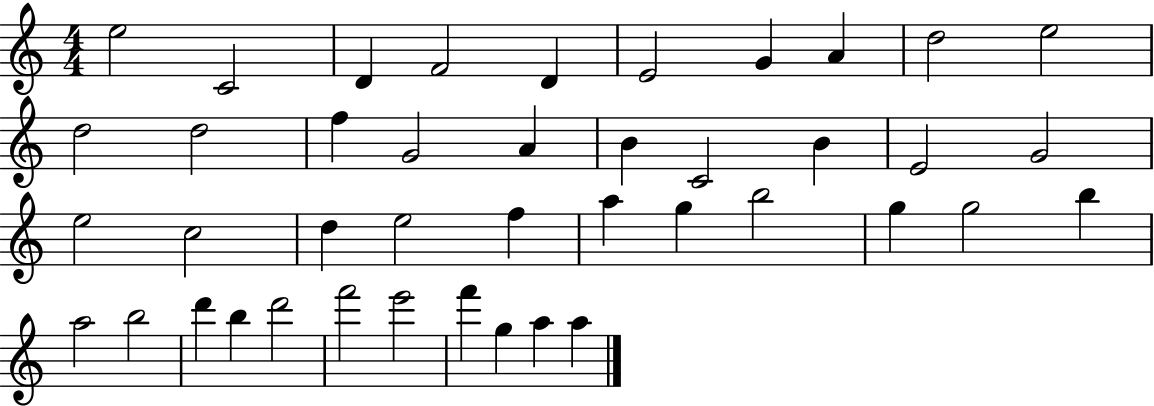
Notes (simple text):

E5/h C4/h D4/q F4/h D4/q E4/h G4/q A4/q D5/h E5/h D5/h D5/h F5/q G4/h A4/q B4/q C4/h B4/q E4/h G4/h E5/h C5/h D5/q E5/h F5/q A5/q G5/q B5/h G5/q G5/h B5/q A5/h B5/h D6/q B5/q D6/h F6/h E6/h F6/q G5/q A5/q A5/q